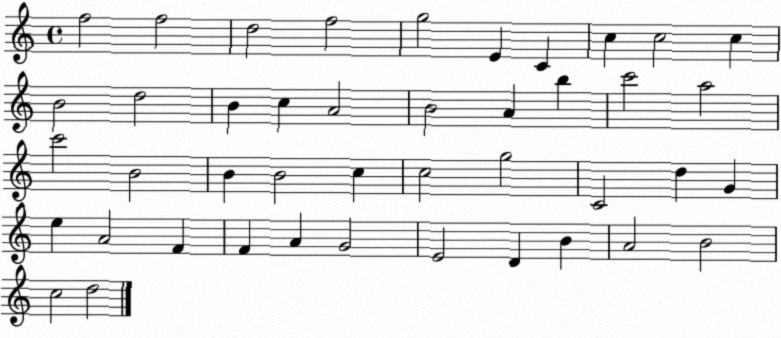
X:1
T:
M:C
L:1/8
K:C
f4 f4 | d4 f4 | g4 E2 C2 | c2 c4 c2 |
B4 d4 | B2 c2 A4 | B4 A2 b2 | c'4 a4 |
c'4 B4 | B2 B4 c2 | c4 g4 | C4 d2 G2 |
e2 A4 F2 | F2 A2 G4 | E4 D2 B2 | A4 B4 |
c4 d4 |]